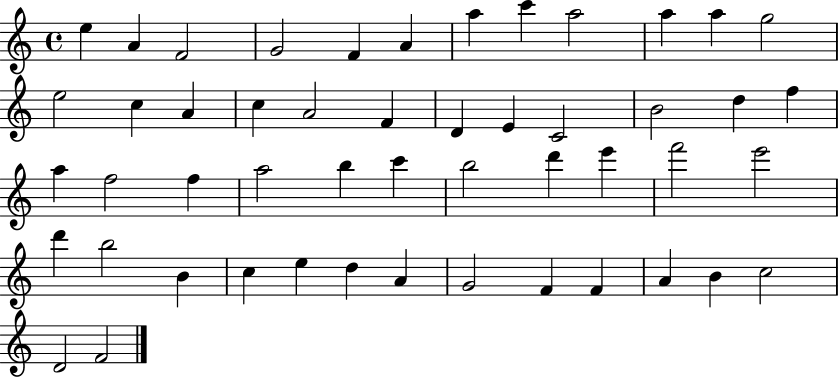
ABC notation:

X:1
T:
M:C
L:1/8
K:C
e2 A2 F4 | G4 F2 A2 | a2 c'2 a4 | a2 a2 g4 |
e4 c2 A2 | c2 A4 F2 | D2 E2 C4 | B4 d2 f2 |
a2 f4 f2 | a4 b2 c'2 | b4 d'2 e'2 | f'4 e'4 |
d'2 b4 B2 | c2 e2 d2 A2 | G4 F2 F2 | A2 B2 c4 |
D4 F4 |]